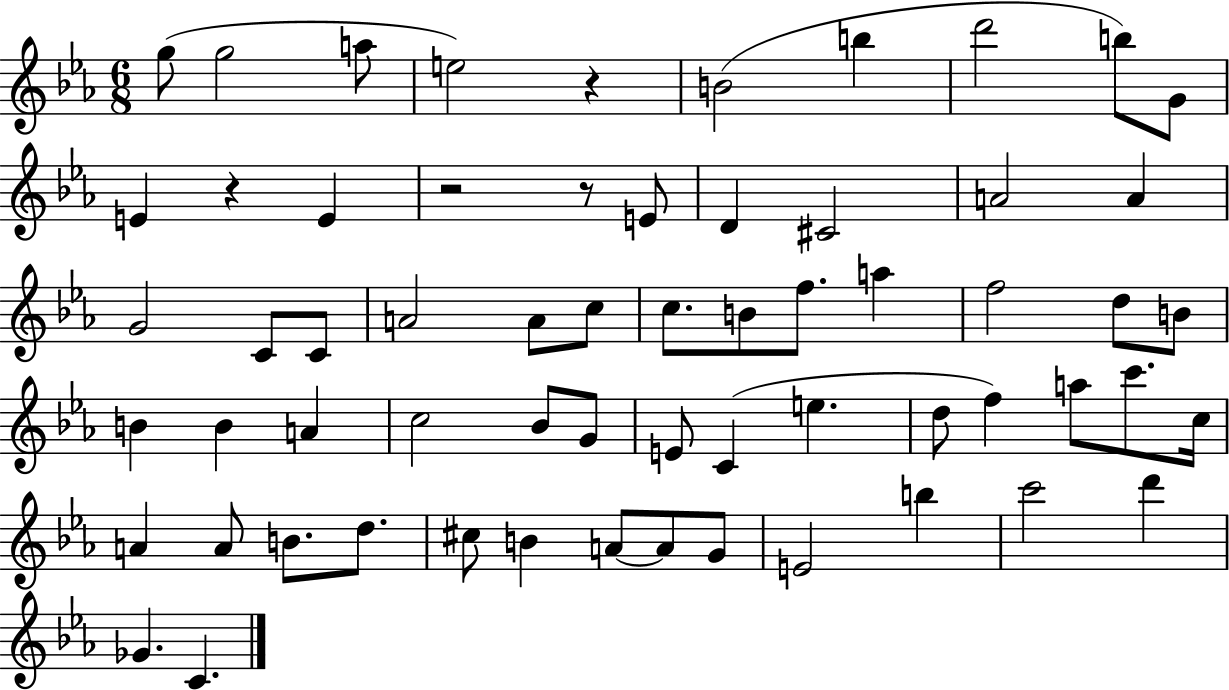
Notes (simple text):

G5/e G5/h A5/e E5/h R/q B4/h B5/q D6/h B5/e G4/e E4/q R/q E4/q R/h R/e E4/e D4/q C#4/h A4/h A4/q G4/h C4/e C4/e A4/h A4/e C5/e C5/e. B4/e F5/e. A5/q F5/h D5/e B4/e B4/q B4/q A4/q C5/h Bb4/e G4/e E4/e C4/q E5/q. D5/e F5/q A5/e C6/e. C5/s A4/q A4/e B4/e. D5/e. C#5/e B4/q A4/e A4/e G4/e E4/h B5/q C6/h D6/q Gb4/q. C4/q.